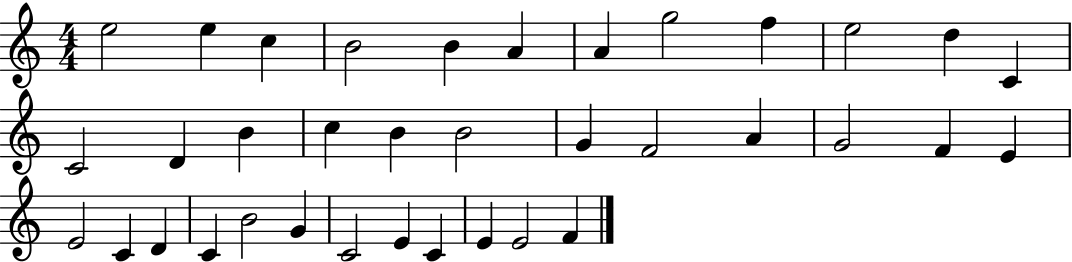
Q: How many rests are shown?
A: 0